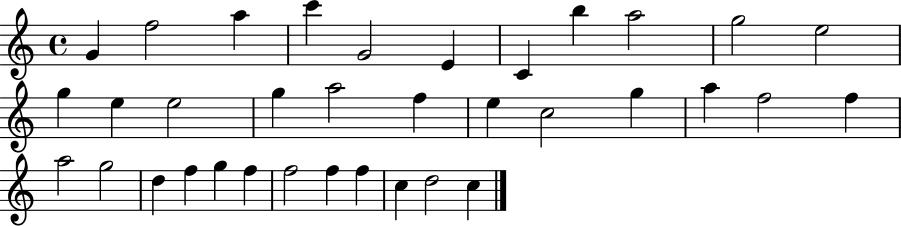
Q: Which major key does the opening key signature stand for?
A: C major